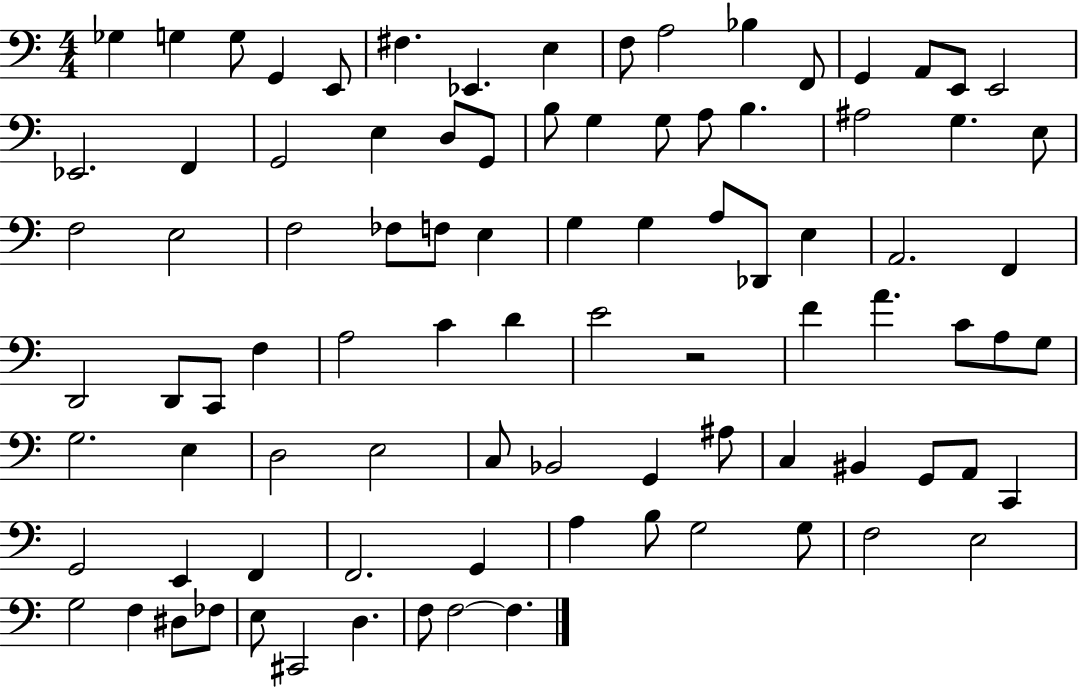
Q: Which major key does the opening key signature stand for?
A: C major